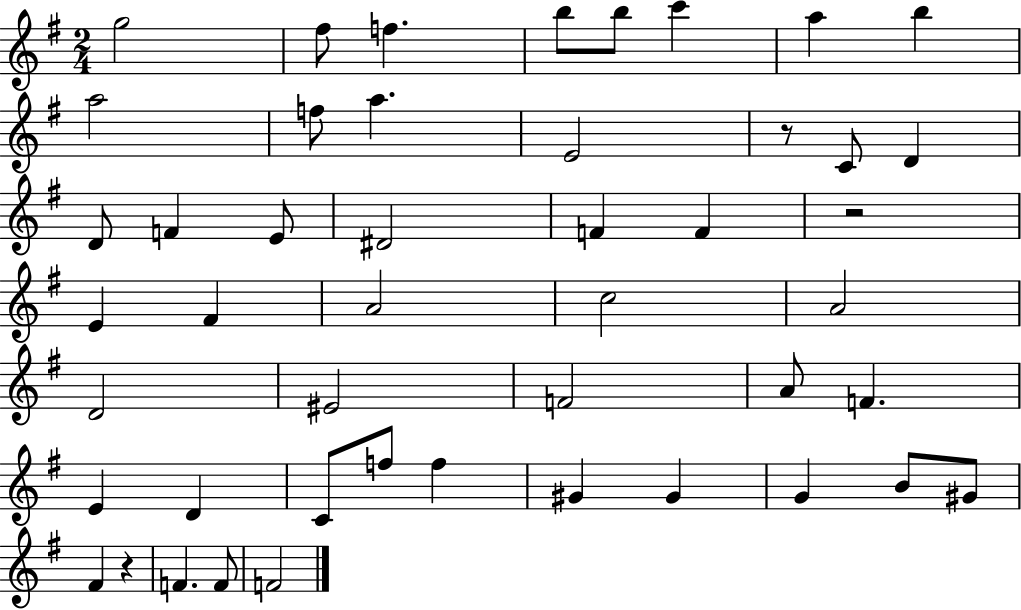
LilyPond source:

{
  \clef treble
  \numericTimeSignature
  \time 2/4
  \key g \major
  g''2 | fis''8 f''4. | b''8 b''8 c'''4 | a''4 b''4 | \break a''2 | f''8 a''4. | e'2 | r8 c'8 d'4 | \break d'8 f'4 e'8 | dis'2 | f'4 f'4 | r2 | \break e'4 fis'4 | a'2 | c''2 | a'2 | \break d'2 | eis'2 | f'2 | a'8 f'4. | \break e'4 d'4 | c'8 f''8 f''4 | gis'4 gis'4 | g'4 b'8 gis'8 | \break fis'4 r4 | f'4. f'8 | f'2 | \bar "|."
}